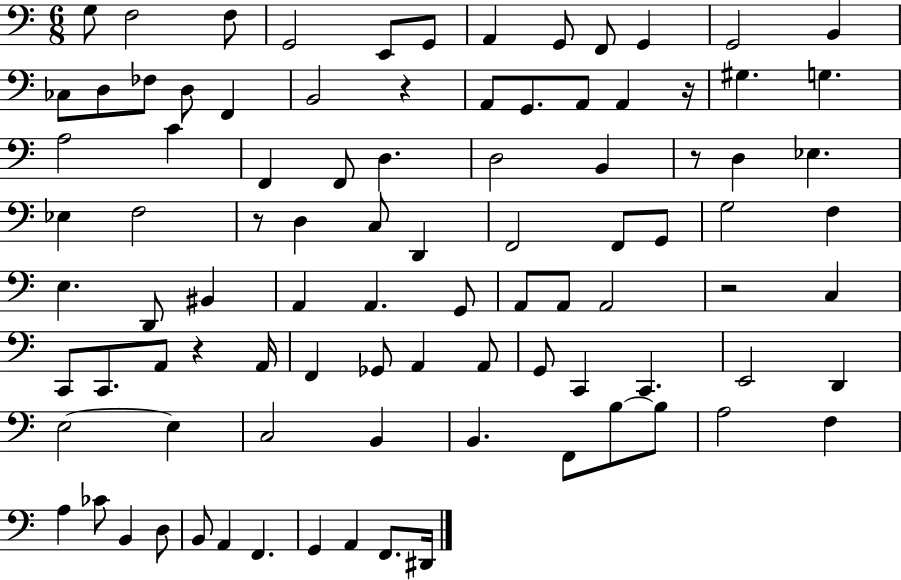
G3/e F3/h F3/e G2/h E2/e G2/e A2/q G2/e F2/e G2/q G2/h B2/q Cb3/e D3/e Fb3/e D3/e F2/q B2/h R/q A2/e G2/e. A2/e A2/q R/s G#3/q. G3/q. A3/h C4/q F2/q F2/e D3/q. D3/h B2/q R/e D3/q Eb3/q. Eb3/q F3/h R/e D3/q C3/e D2/q F2/h F2/e G2/e G3/h F3/q E3/q. D2/e B#2/q A2/q A2/q. G2/e A2/e A2/e A2/h R/h C3/q C2/e C2/e. A2/e R/q A2/s F2/q Gb2/e A2/q A2/e G2/e C2/q C2/q. E2/h D2/q E3/h E3/q C3/h B2/q B2/q. F2/e B3/e B3/e A3/h F3/q A3/q Cb4/e B2/q D3/e B2/e A2/q F2/q. G2/q A2/q F2/e. D#2/s